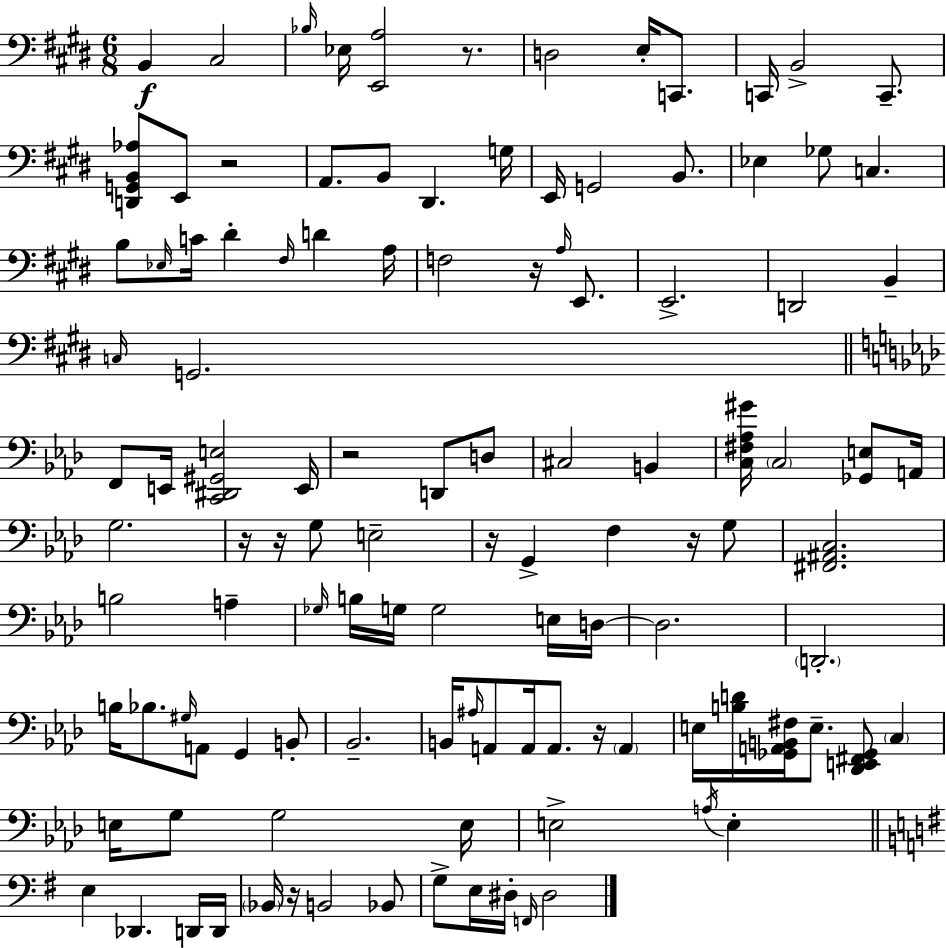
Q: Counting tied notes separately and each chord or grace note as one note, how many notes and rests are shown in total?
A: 115